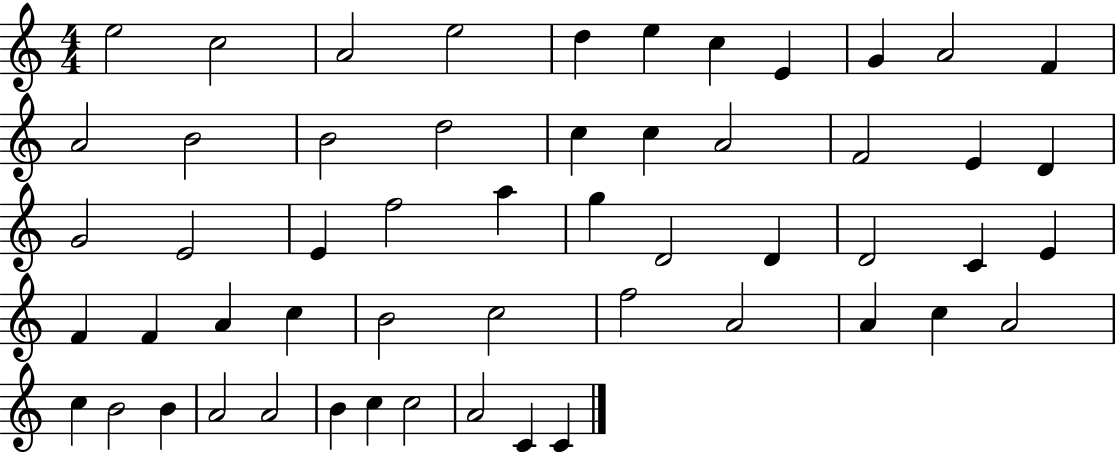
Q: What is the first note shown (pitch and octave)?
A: E5